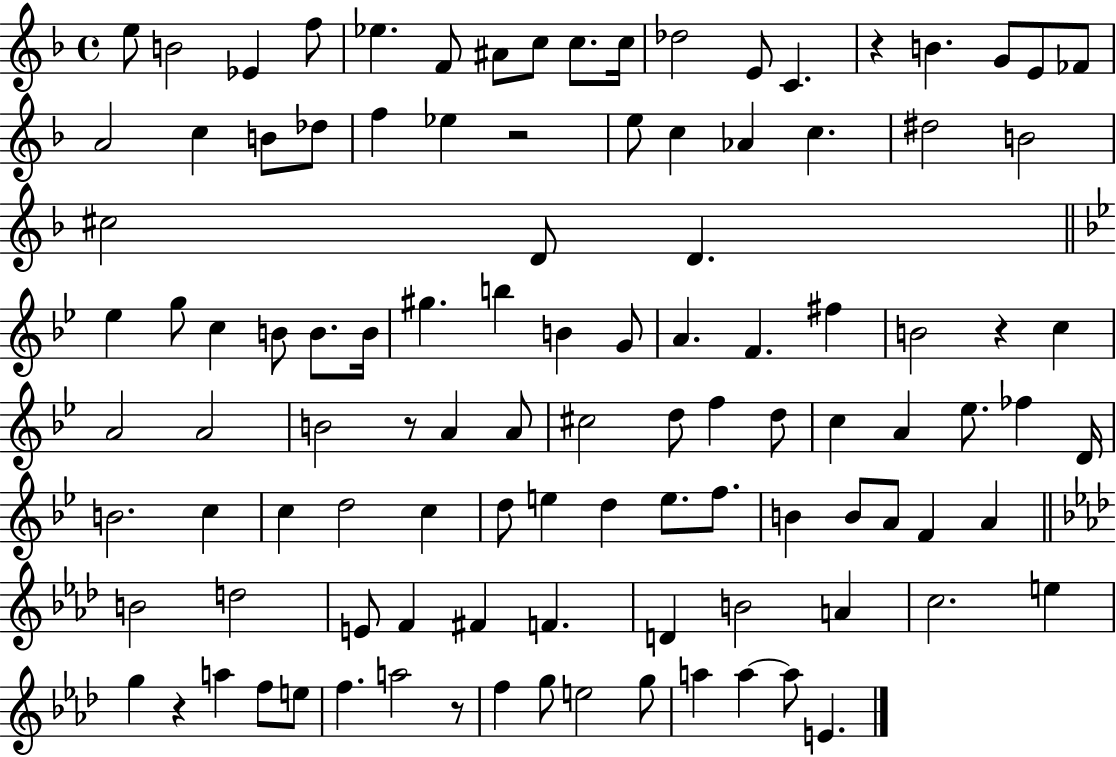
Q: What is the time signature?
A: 4/4